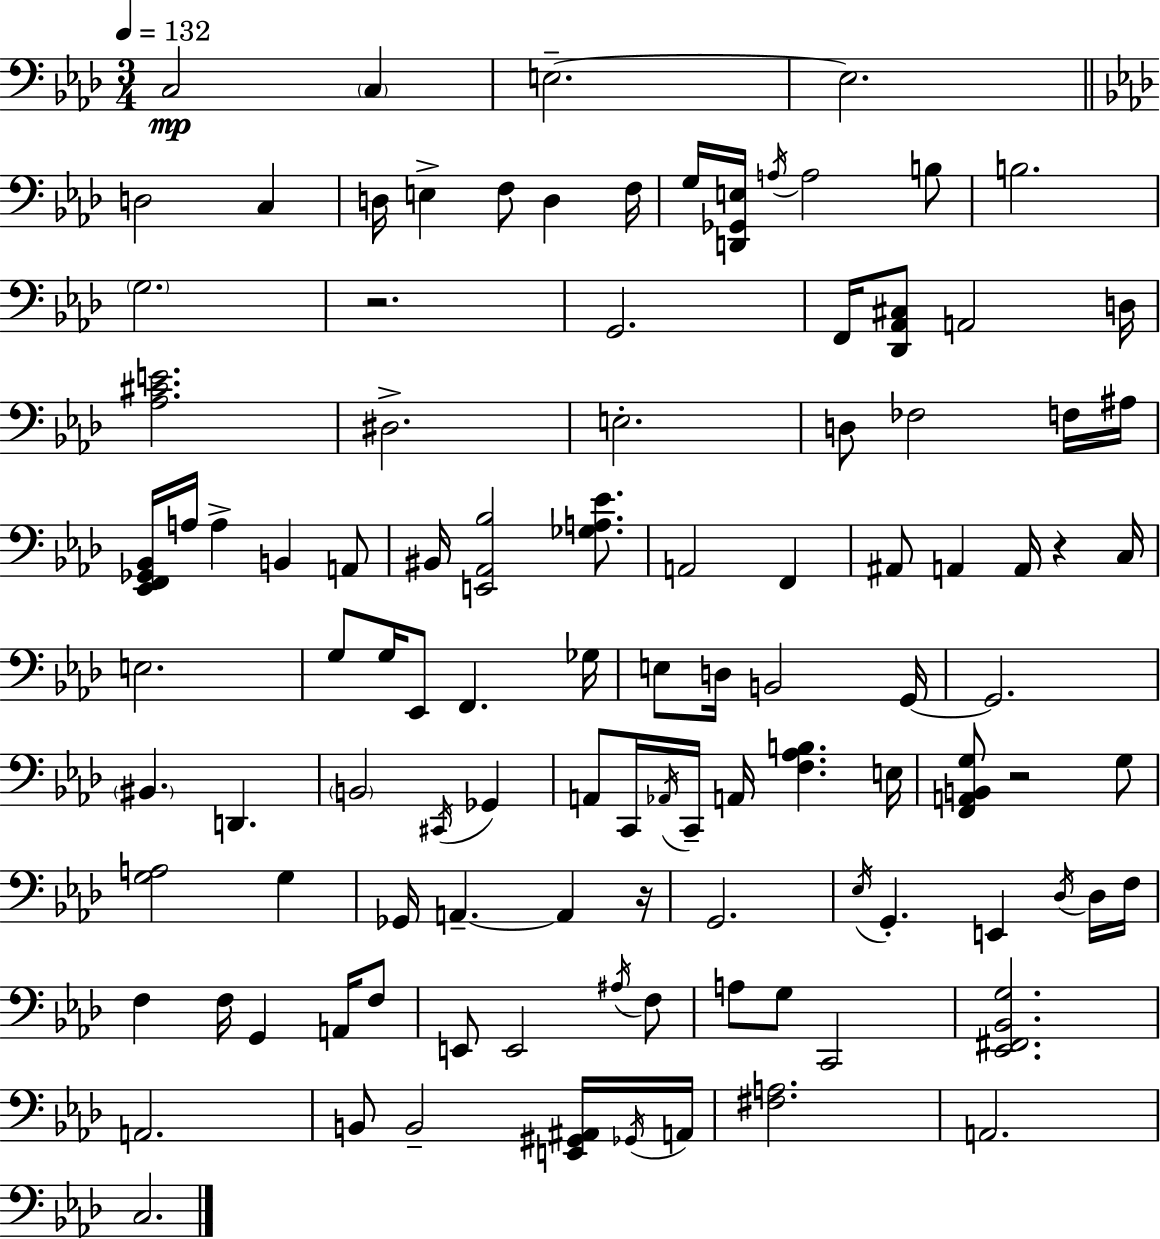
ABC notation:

X:1
T:
M:3/4
L:1/8
Q:1/4=132
K:Fm clef=bass
!mp!C,4 C,2 | !tenuto!=E,6- | =E,6 ||
K:Ab clef=bass
=D,4 C,2 | =D,/2 !accent!=E,2 F, =D,2 F,/2 | G,/2 [=D,,_G,,=E,]/2 {/=A,/2} =A,4 =B, | =B,6 |
G,6 | z6 | G,,6 | F,,/2 [D,,A,,^C,] =A,,4 =D,/2 |
[A,^C=E]6 | !accent!^D,6 | .=E,6 | =D, _F,4 =F,/2 ^A,/2 |
[E,,F,,_G,,B,,]/2 =A,/2 !accent!=A,2 =B,,2 =A,, | ^B,,/2 [=E,,A,,_B,]4 [_G,=A,_E]3/2 | =A,,4 F,,2 | ^A,, =A,,2 =A,,/2 z2 C,/2 |
=E,6 | G, G,/2 E,, F,,3 _G,/2 | =E, =D,/2 =B,,4 G,,/2- | G,,6 |
^B,,3 =D,,3 | =B,,4 {/^C,,/2} _G,,2 | =A,, C,,/2 {/_A,,/2} !tenuto!C,,/2 =A,,/2 [F,_A,=B,]3 =E,/2 | [F,,=A,,=B,,G,] z4 G, |
[G,=A,]4 G,2 | _G,,/2 !tenuto!=A,,3- =A,,2 z/2 | G,,6 | {/E,/2} .G,,3 =E,,2 {/D,/2} D,/2 F,/2 |
F,2 F,/2 G,,2 =A,,/2 F, | =E,, =E,,4 {/^A,/2} F, | =A, G, C,,4 | [E,,^F,,B,,G,]6 |
=A,,6 | =B,, !tenuto!=B,,4 [=E,,^G,,^A,,]/2 {/_G,,/2} =A,,/2 | [^F,=A,]6 | =A,,6 |
C,6 |]